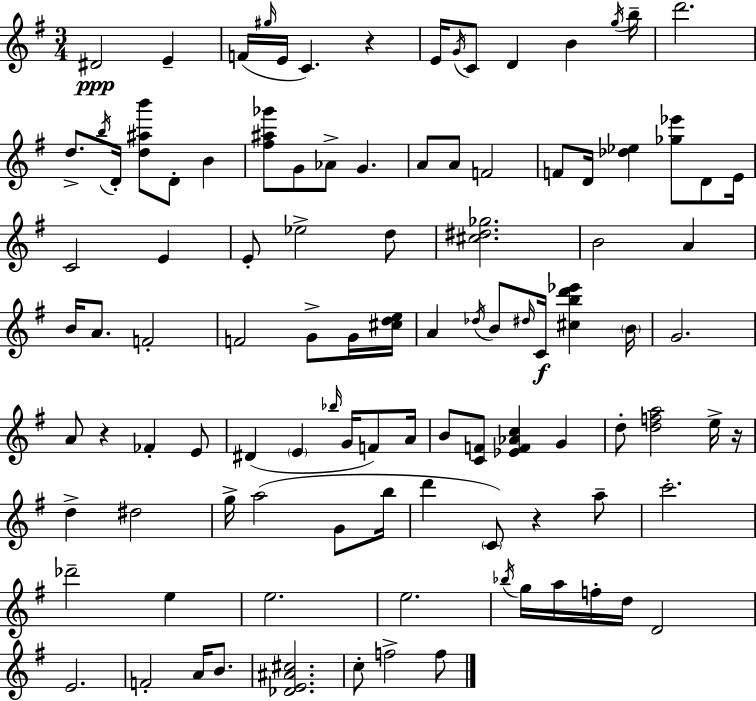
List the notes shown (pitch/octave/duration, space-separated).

D#4/h E4/q F4/s {G#5/s} E4/s C4/q. R/q E4/s {G4/s} C4/e D4/q B4/q {G5/s} B5/s D6/h. D5/e. {B5/s} D4/s [D5,A#5,B6]/e D4/e B4/q [F#5,A#5,Gb6]/e G4/e Ab4/e G4/q. A4/e A4/e F4/h F4/e D4/s [Db5,Eb5]/q [Gb5,Eb6]/e D4/e E4/s C4/h E4/q E4/e Eb5/h D5/e [C#5,D#5,Gb5]/h. B4/h A4/q B4/s A4/e. F4/h F4/h G4/e G4/s [C#5,D5,E5]/s A4/q {Db5/s} B4/e {D#5/s} C4/s [C#5,B5,D6,Eb6]/q B4/s G4/h. A4/e R/q Fb4/q E4/e D#4/q E4/q {Bb5/s} G4/s F4/e A4/s B4/e [C4,F4]/e [Eb4,F4,Ab4,C5]/q G4/q D5/e [D5,F5,A5]/h E5/s R/s D5/q D#5/h G5/s A5/h G4/e B5/s D6/q C4/e R/q A5/e C6/h. Db6/h E5/q E5/h. E5/h. {Bb5/s} G5/s A5/s F5/s D5/s D4/h E4/h. F4/h A4/s B4/e. [Db4,E4,A#4,C#5]/h. C5/e F5/h F5/e